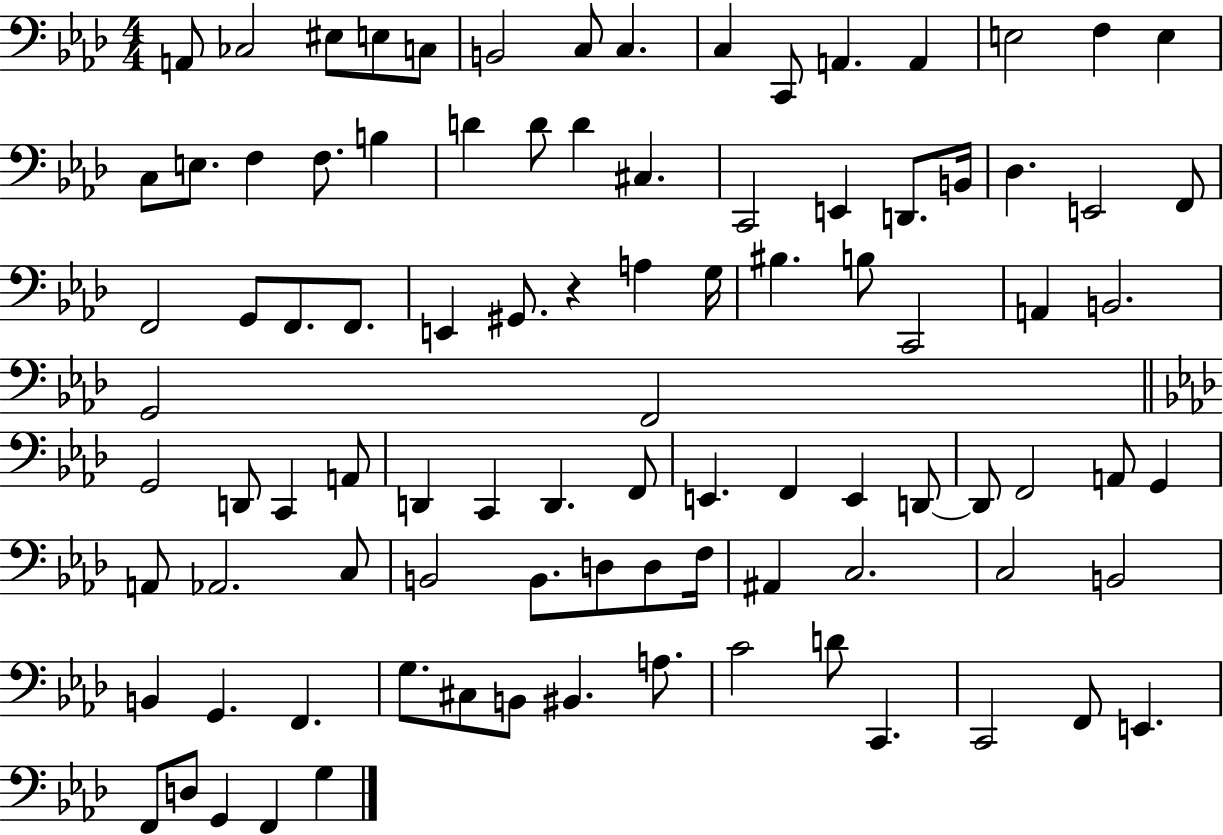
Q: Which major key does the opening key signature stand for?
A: Ab major